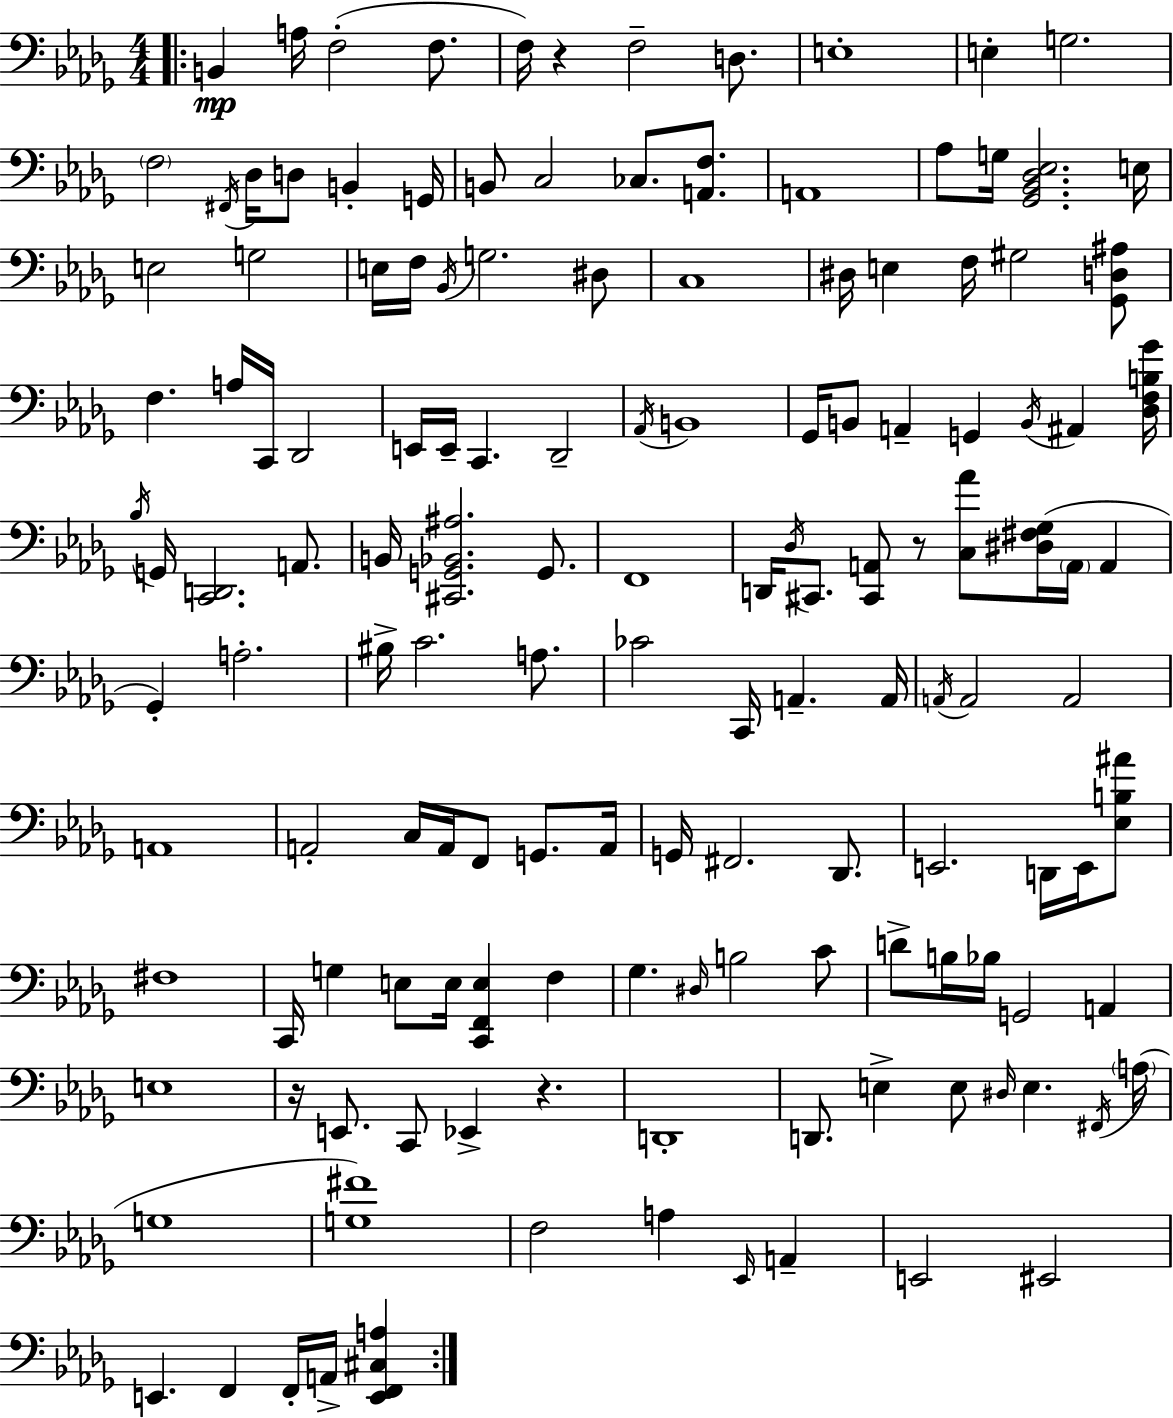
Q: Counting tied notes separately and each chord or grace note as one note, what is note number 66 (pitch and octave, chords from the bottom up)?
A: C#2